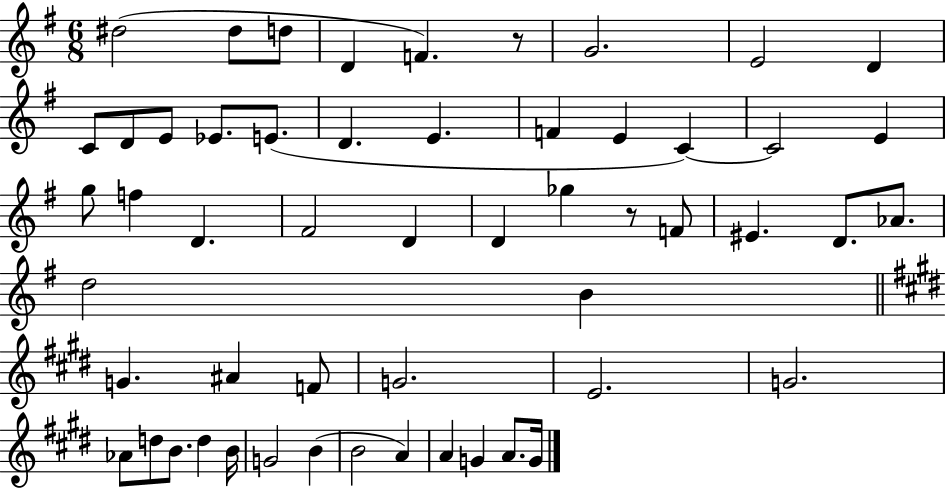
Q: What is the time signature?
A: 6/8